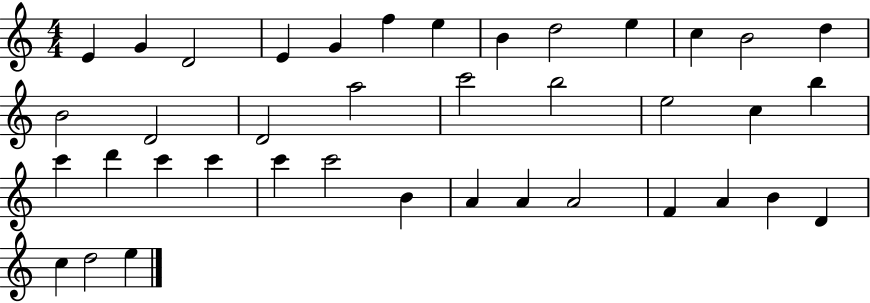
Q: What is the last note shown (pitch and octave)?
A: E5